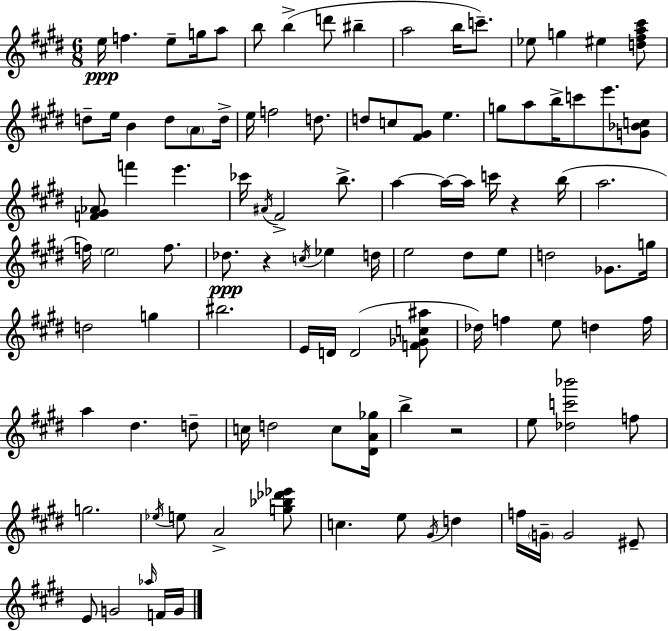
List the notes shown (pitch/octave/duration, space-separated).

E5/s F5/q. E5/e G5/s A5/e B5/e B5/q D6/e B#5/q A5/h B5/s C6/e. Eb5/e G5/q E#5/q [D5,F#5,A5,C#6]/e D5/e E5/s B4/q D5/e A4/e D5/s E5/s F5/h D5/e. D5/e C5/e [F#4,G#4]/e E5/q. G5/e A5/e B5/s C6/e E6/e. [G4,Bb4,C5]/e [F4,G#4,Ab4]/e F6/q E6/q. Cb6/s {A#4/s} F#4/h B5/e. A5/q A5/s A5/s C6/s R/q B5/s A5/h. F5/s E5/h F5/e. Db5/e. R/q {C5/s} Eb5/q D5/s E5/h D#5/e E5/e D5/h Gb4/e. G5/s D5/h G5/q B#5/h. E4/s D4/s D4/h [F4,Gb4,C5,A#5]/e Db5/s F5/q E5/e D5/q F5/s A5/q D#5/q. D5/e C5/s D5/h C5/e [D#4,A4,Gb5]/s B5/q R/h E5/e [Db5,C6,Bb6]/h F5/e G5/h. {Eb5/s} E5/e A4/h [G5,Bb5,Db6,Eb6]/e C5/q. E5/e {G#4/s} D5/q F5/s G4/s G4/h E#4/e E4/e G4/h {Ab5/s} F4/s G4/s